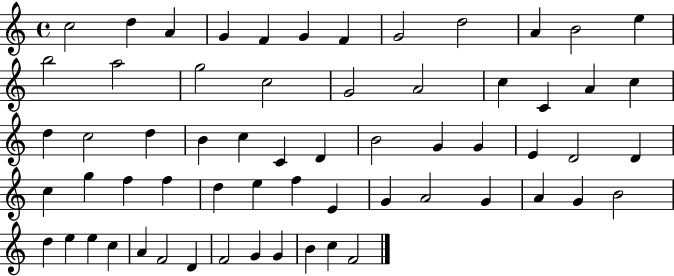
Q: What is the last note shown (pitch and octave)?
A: F4